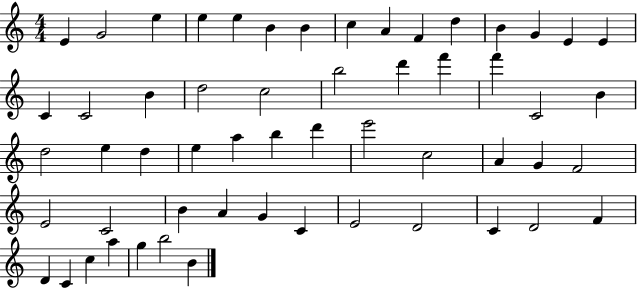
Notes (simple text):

E4/q G4/h E5/q E5/q E5/q B4/q B4/q C5/q A4/q F4/q D5/q B4/q G4/q E4/q E4/q C4/q C4/h B4/q D5/h C5/h B5/h D6/q F6/q F6/q C4/h B4/q D5/h E5/q D5/q E5/q A5/q B5/q D6/q E6/h C5/h A4/q G4/q F4/h E4/h C4/h B4/q A4/q G4/q C4/q E4/h D4/h C4/q D4/h F4/q D4/q C4/q C5/q A5/q G5/q B5/h B4/q